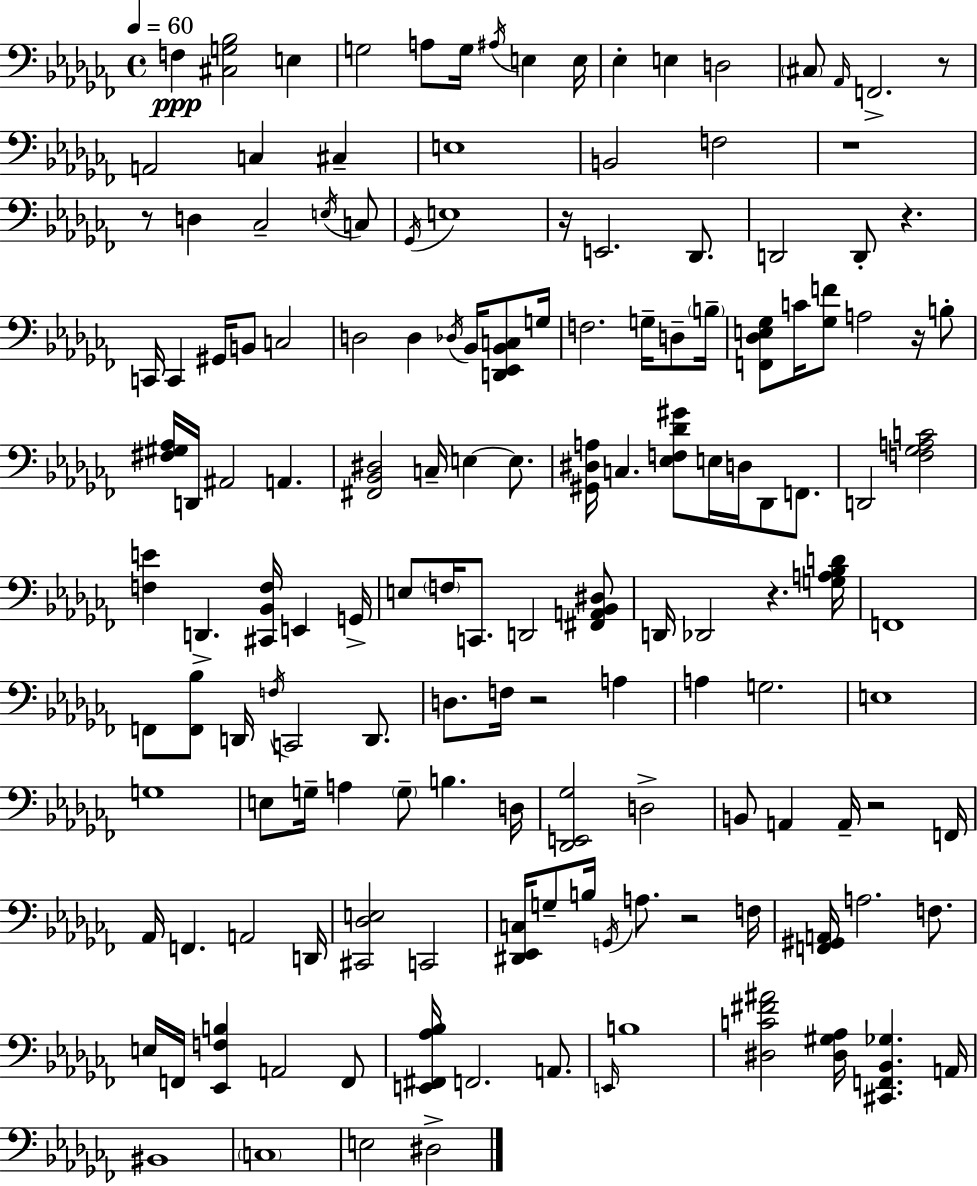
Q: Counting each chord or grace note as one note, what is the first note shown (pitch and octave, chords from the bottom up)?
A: F3